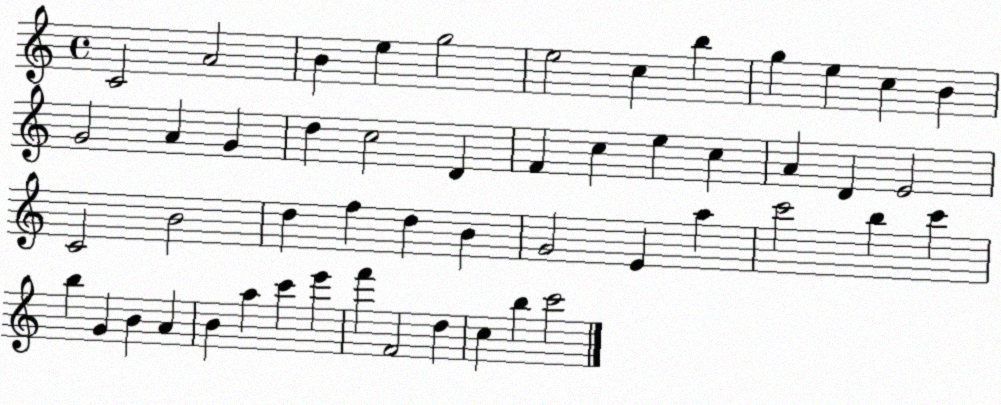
X:1
T:
M:C
L:1/8
K:C
C4 A4 | B2 e2 g4 | e4 c2 b2 | g2 e2 c2 B2 |
G4 A2 G2 | d2 c4 D2 | F2 c2 e2 c2 | A2 D2 E4 |
C4 B4 | d2 f2 d2 B2 | G4 E2 a2 | c'4 b2 c'2 |
b2 G2 B2 A2 | B2 a2 c'2 e'2 | f'2 F4 d2 | c2 b2 c'4 |]